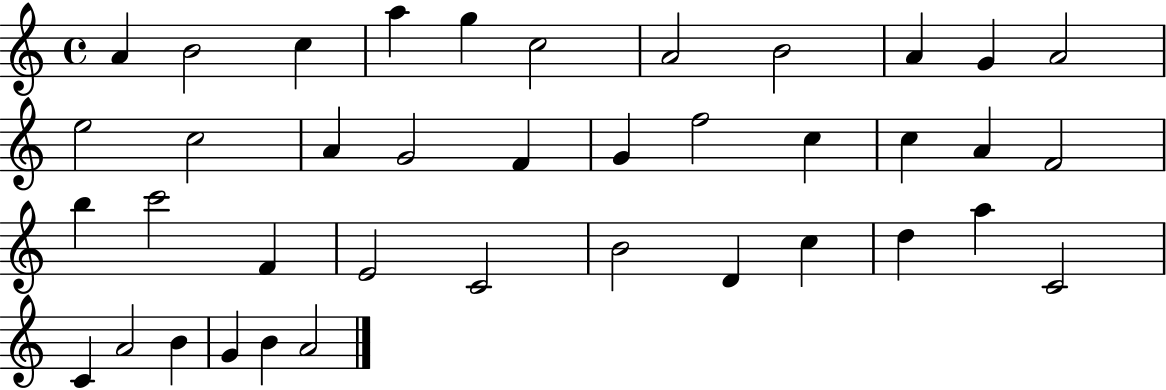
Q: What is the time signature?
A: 4/4